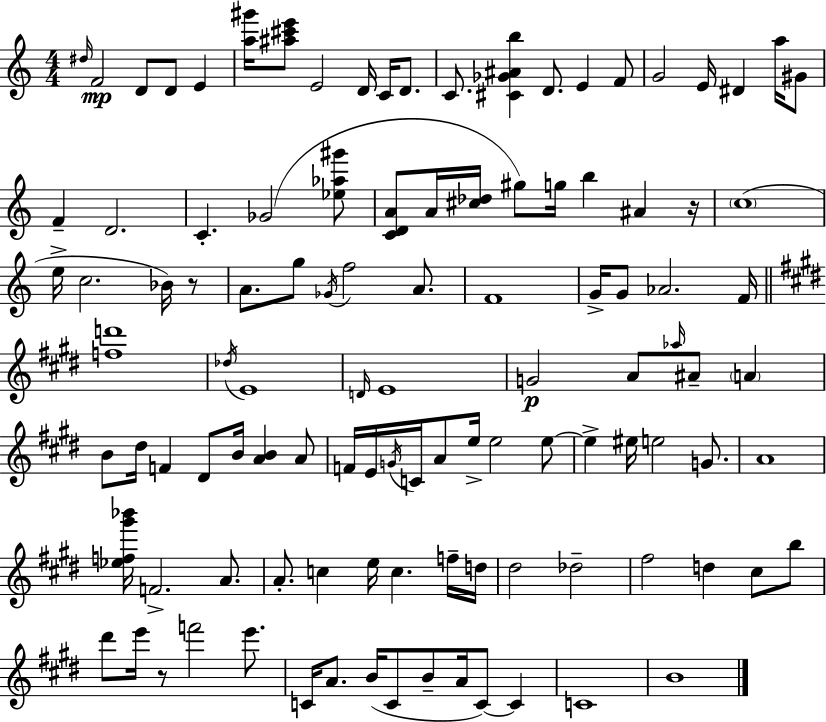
{
  \clef treble
  \numericTimeSignature
  \time 4/4
  \key a \minor
  \grace { dis''16 }\mp f'2 d'8 d'8 e'4 | <a'' gis'''>16 <ais'' cis''' e'''>8 e'2 d'16 c'16 d'8. | c'8. <cis' ges' ais' b''>4 d'8. e'4 f'8 | g'2 e'16 dis'4 a''16 gis'8 | \break f'4-- d'2. | c'4.-. ges'2( <ees'' aes'' gis'''>8 | <c' d' a'>8 a'16 <cis'' des''>16 gis''8) g''16 b''4 ais'4 r16 | \parenthesize c''1( | \break e''16-> c''2. bes'16) r8 | a'8. g''8 \acciaccatura { ges'16 } f''2 a'8. | f'1 | g'16-> g'8 aes'2. f'16 | \break \bar "||" \break \key e \major <f'' d'''>1 | \acciaccatura { des''16 } e'1 | \grace { d'16 } e'1 | g'2\p a'8 \grace { aes''16 } ais'8-- \parenthesize a'4 | \break b'8 dis''16 f'4 dis'8 b'16 <a' b'>4 a'8 | f'16 e'16 \acciaccatura { g'16 } c'16 a'8 e''16-> e''2 e''8~ | e''4-> eis''16 e''2 g'8. | a'1 | \break <ees'' f'' gis''' bes'''>16 f'2.-> a'8. | a'8.-. c''4 e''16 c''4. f''16-- d''16 | dis''2 des''2-- | fis''2 d''4 cis''8 b''8 | \break dis'''8 e'''16 r8 f'''2 e'''8. | c'16 a'8. b'16( c'8 b'8-- a'16 c'8~) c'4 | c'1 | b'1 | \break \bar "|."
}